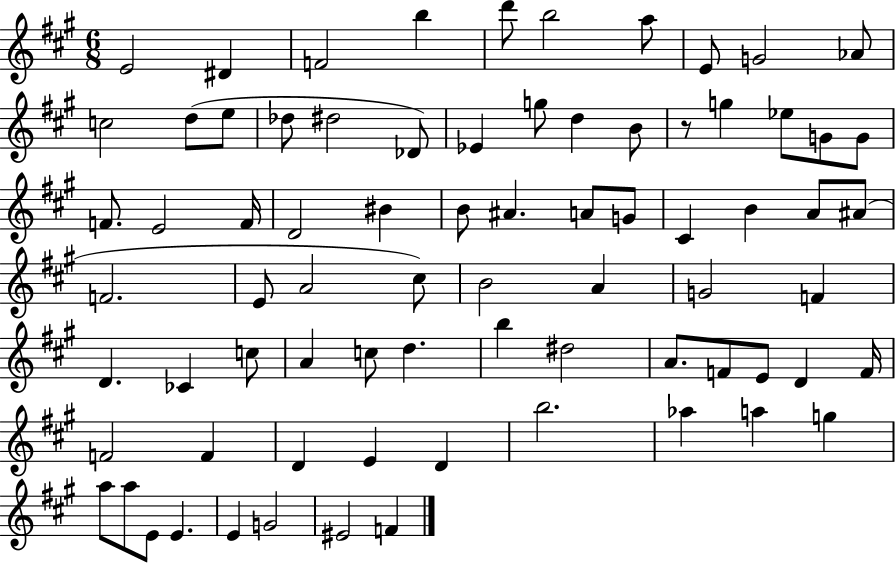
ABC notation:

X:1
T:
M:6/8
L:1/8
K:A
E4 ^D2 | =F4 b2 | d' b4 a | E =G4 _A |
=c4 (d e | _d ^d4 _D) | _E2 =g d2 B | z =g2 _e =G =G |
=F3/2 E4 =F/2 | D4 ^B2 | B ^A3 =A =G | C2 B2 A (^A |
=F6 | E A4 c) | B4 A2 | =G4 =F2 |
D3 _C2 =c | A2 =c d3 | b2 ^d4 | A3/2 =F E D2 =F/2 |
=F4 =F2 | D2 E2 D2 | b6 | _a2 =a2 =g2 |
a a E E3 | E2 =G4 | ^E4 =F2 |]